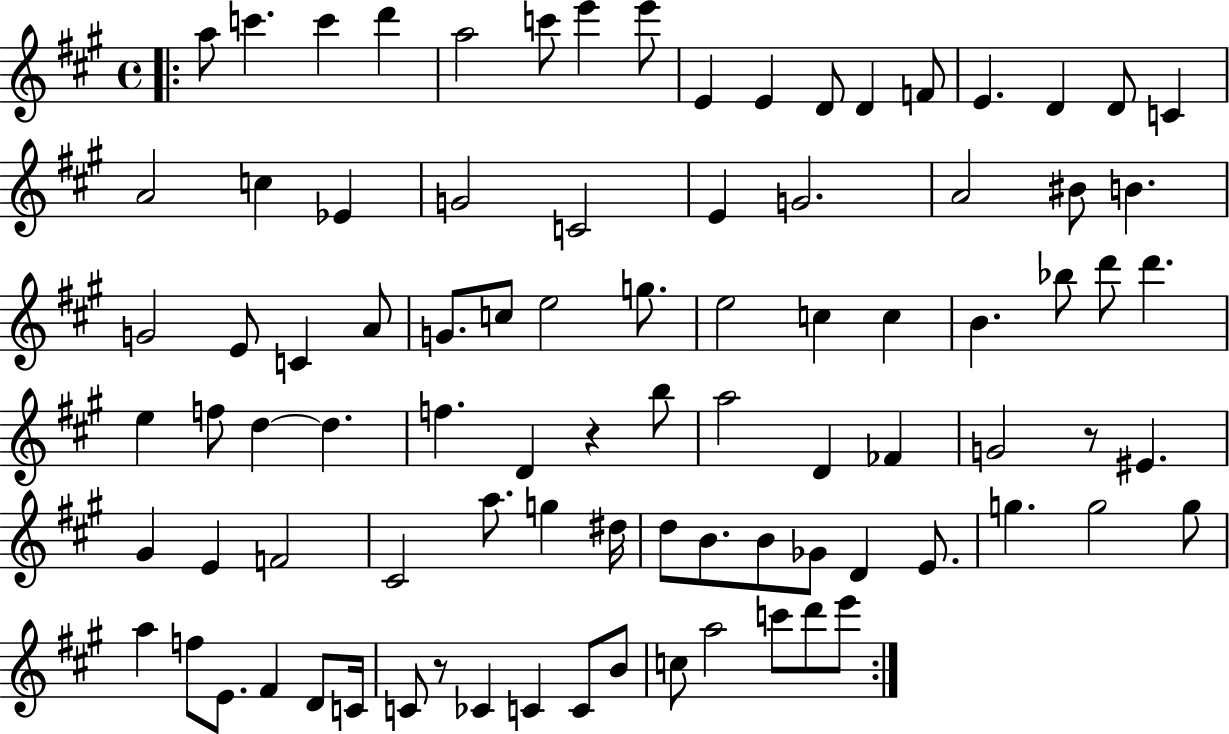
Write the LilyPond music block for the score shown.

{
  \clef treble
  \time 4/4
  \defaultTimeSignature
  \key a \major
  \repeat volta 2 { \bar ".|:" a''8 c'''4. c'''4 d'''4 | a''2 c'''8 e'''4 e'''8 | e'4 e'4 d'8 d'4 f'8 | e'4. d'4 d'8 c'4 | \break a'2 c''4 ees'4 | g'2 c'2 | e'4 g'2. | a'2 bis'8 b'4. | \break g'2 e'8 c'4 a'8 | g'8. c''8 e''2 g''8. | e''2 c''4 c''4 | b'4. bes''8 d'''8 d'''4. | \break e''4 f''8 d''4~ d''4. | f''4. d'4 r4 b''8 | a''2 d'4 fes'4 | g'2 r8 eis'4. | \break gis'4 e'4 f'2 | cis'2 a''8. g''4 dis''16 | d''8 b'8. b'8 ges'8 d'4 e'8. | g''4. g''2 g''8 | \break a''4 f''8 e'8. fis'4 d'8 c'16 | c'8 r8 ces'4 c'4 c'8 b'8 | c''8 a''2 c'''8 d'''8 e'''8 | }
}